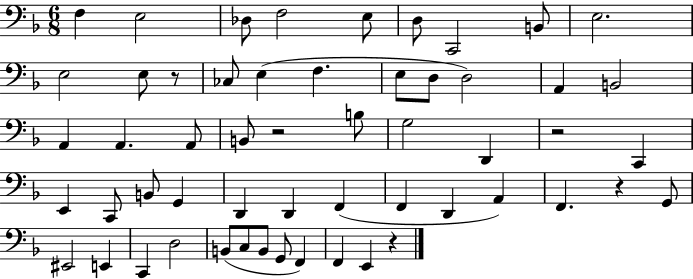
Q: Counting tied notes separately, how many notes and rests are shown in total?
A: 55